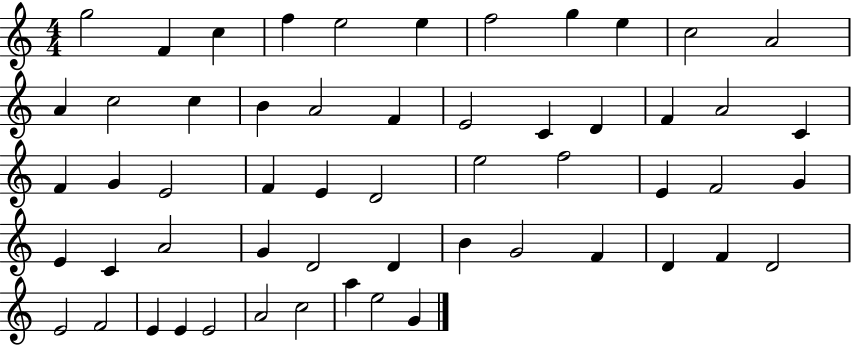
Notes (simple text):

G5/h F4/q C5/q F5/q E5/h E5/q F5/h G5/q E5/q C5/h A4/h A4/q C5/h C5/q B4/q A4/h F4/q E4/h C4/q D4/q F4/q A4/h C4/q F4/q G4/q E4/h F4/q E4/q D4/h E5/h F5/h E4/q F4/h G4/q E4/q C4/q A4/h G4/q D4/h D4/q B4/q G4/h F4/q D4/q F4/q D4/h E4/h F4/h E4/q E4/q E4/h A4/h C5/h A5/q E5/h G4/q